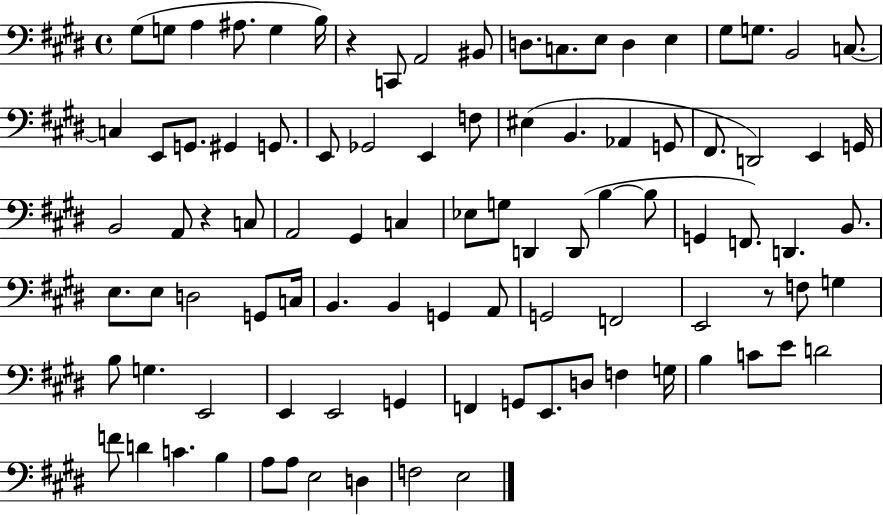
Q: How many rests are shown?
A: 3